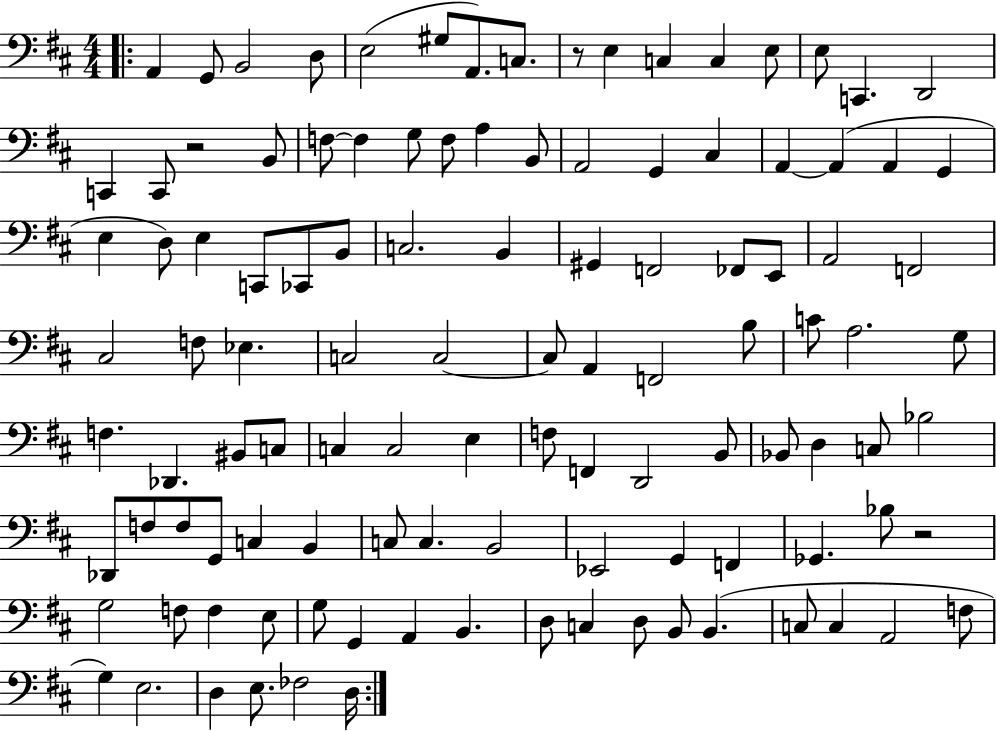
X:1
T:
M:4/4
L:1/8
K:D clef=bass
|: A,,2 G,, B,,4 D, | (E,4 ^G, A,,3/2) =C,3/2 | z E,2 =C,2 =C,2 E, | E, =C,,3 D,,4 |
=C,,2 =C,, z4 B,, | =F,- =F,2 G, =F, A,2 B,, | A,,4 G,,2 C,2 | A,,2- (A,,2 A,,2 G,,2 |
E,2 D,) E,2 =C,, _C,, B,, | =C,6 B,,2 | ^G,,2 =F,,4 _F,, E,, | A,,4 =F,,4 |
C,4 =F, _E,3 | =C,4 =C,4- | =C, A,,2 =F,,4 B, | =C A,6 G, |
=F,3 _D,,3 ^B,, =C, | =C,2 =C,4 E,2 | =F, =F,,2 D,,4 B,, | _B,, D,2 =C, _B,4 |
_D,, =F, =F, G,, =C,2 B,,2 | =C, =C,3 B,,4 | _E,,4 G,,2 =F,,2 | _G,,3 _B, z4 |
G,4 =F, =F,2 E, | G, G,,2 A,,2 B,,3 | D, =C,2 D, B,, (B,,3 | =C, =C,2 A,,4 =F, |
G,2) E,6 | D,2 E,3/2 _F,4 D,/2 :|